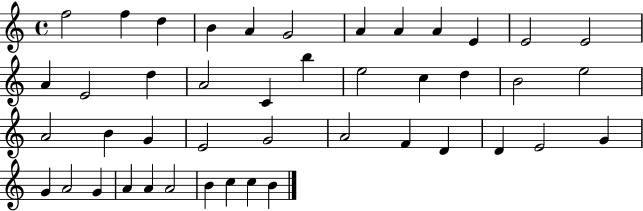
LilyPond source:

{
  \clef treble
  \time 4/4
  \defaultTimeSignature
  \key c \major
  f''2 f''4 d''4 | b'4 a'4 g'2 | a'4 a'4 a'4 e'4 | e'2 e'2 | \break a'4 e'2 d''4 | a'2 c'4 b''4 | e''2 c''4 d''4 | b'2 e''2 | \break a'2 b'4 g'4 | e'2 g'2 | a'2 f'4 d'4 | d'4 e'2 g'4 | \break g'4 a'2 g'4 | a'4 a'4 a'2 | b'4 c''4 c''4 b'4 | \bar "|."
}